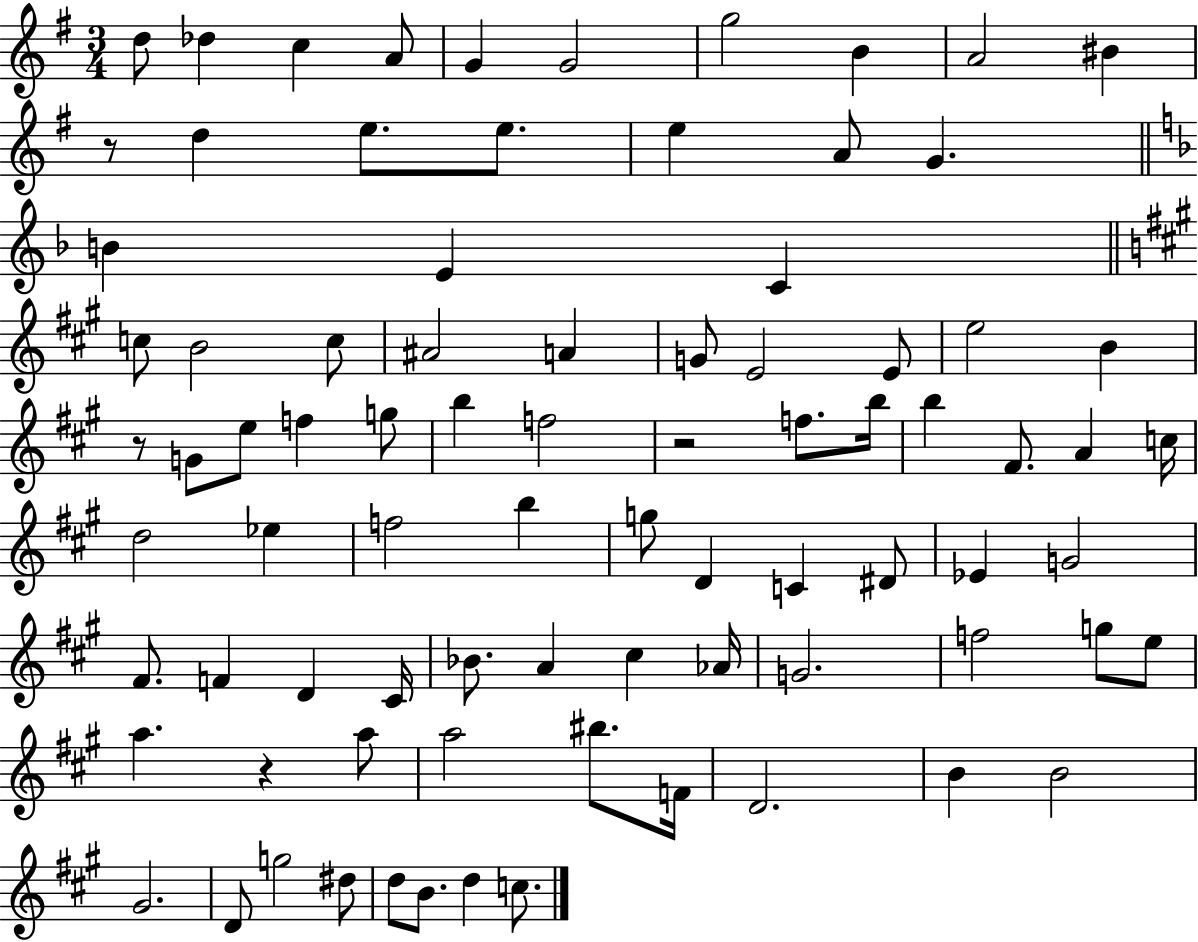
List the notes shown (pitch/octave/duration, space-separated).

D5/e Db5/q C5/q A4/e G4/q G4/h G5/h B4/q A4/h B#4/q R/e D5/q E5/e. E5/e. E5/q A4/e G4/q. B4/q E4/q C4/q C5/e B4/h C5/e A#4/h A4/q G4/e E4/h E4/e E5/h B4/q R/e G4/e E5/e F5/q G5/e B5/q F5/h R/h F5/e. B5/s B5/q F#4/e. A4/q C5/s D5/h Eb5/q F5/h B5/q G5/e D4/q C4/q D#4/e Eb4/q G4/h F#4/e. F4/q D4/q C#4/s Bb4/e. A4/q C#5/q Ab4/s G4/h. F5/h G5/e E5/e A5/q. R/q A5/e A5/h B#5/e. F4/s D4/h. B4/q B4/h G#4/h. D4/e G5/h D#5/e D5/e B4/e. D5/q C5/e.